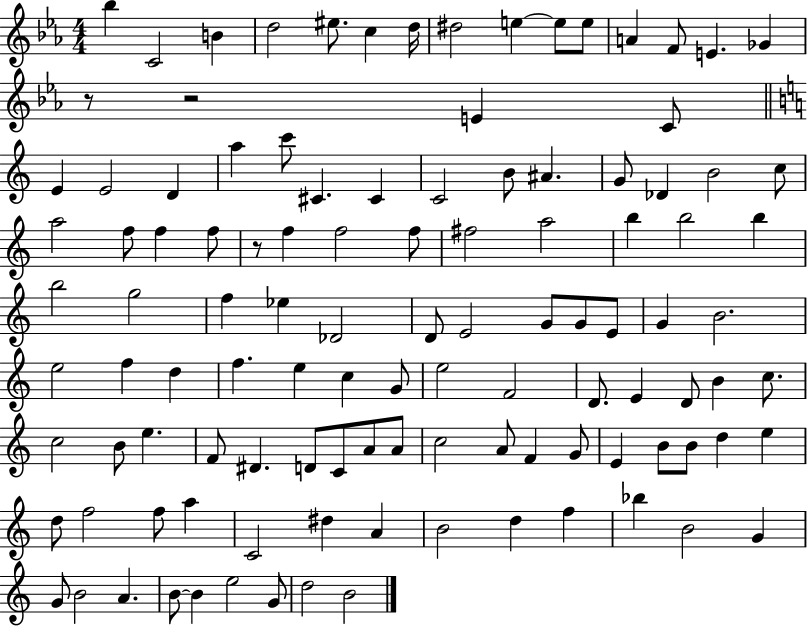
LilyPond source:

{
  \clef treble
  \numericTimeSignature
  \time 4/4
  \key ees \major
  bes''4 c'2 b'4 | d''2 eis''8. c''4 d''16 | dis''2 e''4~ e''8 e''8 | a'4 f'8 e'4. ges'4 | \break r8 r2 e'4 c'8 | \bar "||" \break \key c \major e'4 e'2 d'4 | a''4 c'''8 cis'4. cis'4 | c'2 b'8 ais'4. | g'8 des'4 b'2 c''8 | \break a''2 f''8 f''4 f''8 | r8 f''4 f''2 f''8 | fis''2 a''2 | b''4 b''2 b''4 | \break b''2 g''2 | f''4 ees''4 des'2 | d'8 e'2 g'8 g'8 e'8 | g'4 b'2. | \break e''2 f''4 d''4 | f''4. e''4 c''4 g'8 | e''2 f'2 | d'8. e'4 d'8 b'4 c''8. | \break c''2 b'8 e''4. | f'8 dis'4. d'8 c'8 a'8 a'8 | c''2 a'8 f'4 g'8 | e'4 b'8 b'8 d''4 e''4 | \break d''8 f''2 f''8 a''4 | c'2 dis''4 a'4 | b'2 d''4 f''4 | bes''4 b'2 g'4 | \break g'8 b'2 a'4. | b'8~ b'4 e''2 g'8 | d''2 b'2 | \bar "|."
}